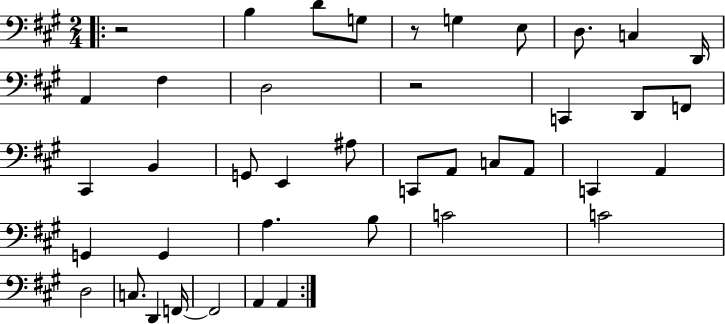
{
  \clef bass
  \numericTimeSignature
  \time 2/4
  \key a \major
  \repeat volta 2 { \bar ".|:" r2 | b4 d'8 g8 | r8 g4 e8 | d8. c4 d,16 | \break a,4 fis4 | d2 | r2 | c,4 d,8 f,8 | \break cis,4 b,4 | g,8 e,4 ais8 | c,8 a,8 c8 a,8 | c,4 a,4 | \break g,4 g,4 | a4. b8 | c'2 | c'2 | \break d2 | c8. d,4 f,16~ | f,2 | a,4 a,4 | \break }
}